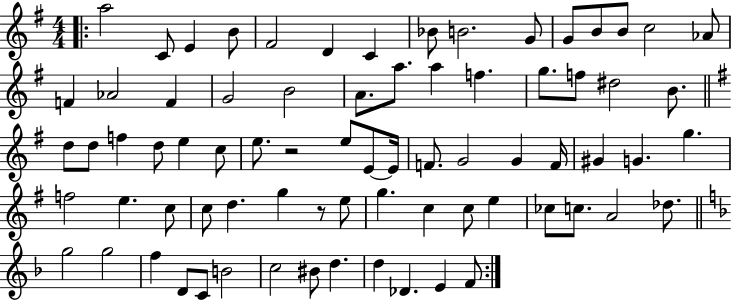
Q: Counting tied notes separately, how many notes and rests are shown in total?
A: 75